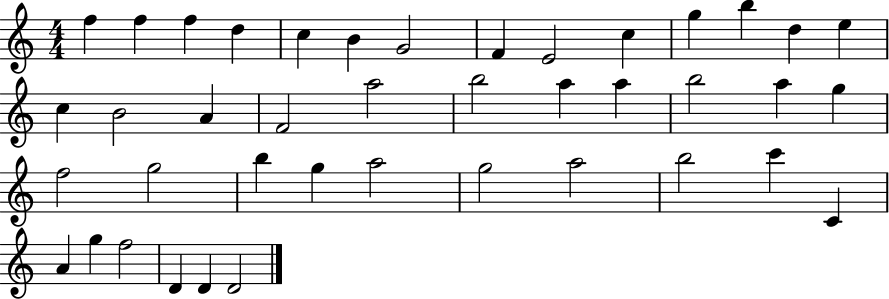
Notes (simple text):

F5/q F5/q F5/q D5/q C5/q B4/q G4/h F4/q E4/h C5/q G5/q B5/q D5/q E5/q C5/q B4/h A4/q F4/h A5/h B5/h A5/q A5/q B5/h A5/q G5/q F5/h G5/h B5/q G5/q A5/h G5/h A5/h B5/h C6/q C4/q A4/q G5/q F5/h D4/q D4/q D4/h